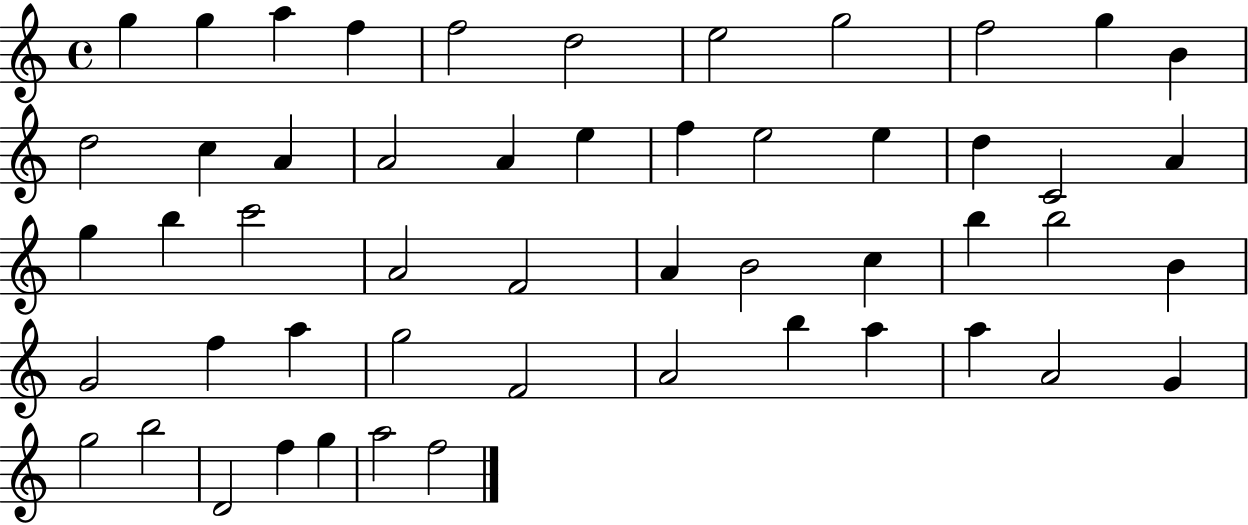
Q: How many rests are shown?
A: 0